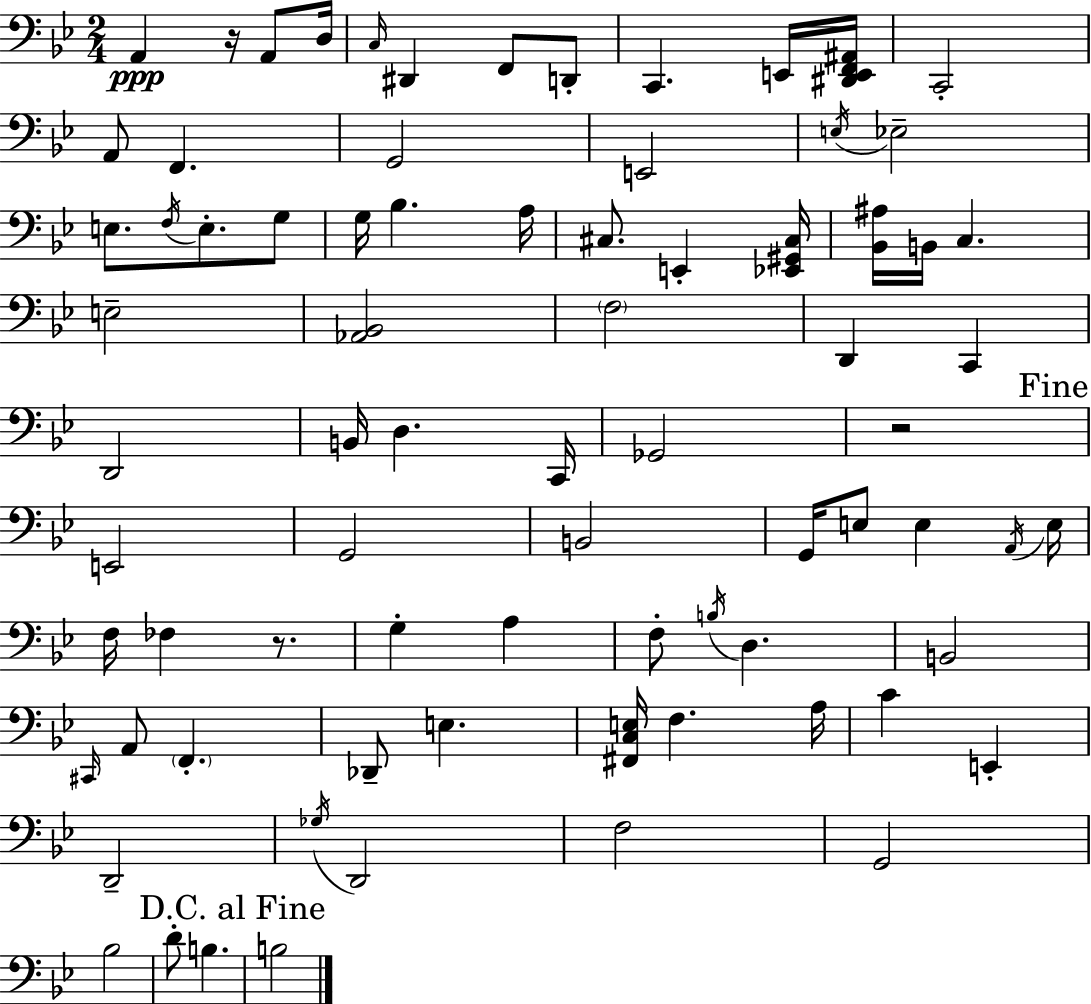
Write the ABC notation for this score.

X:1
T:
M:2/4
L:1/8
K:Bb clef=bass
!ppp!A,,2 z/2 A,, D,/2 | {C,/2} ^D,,2 F,, .=D,, | C,,3 =E,,/2 [^D,,=E,,F,,^A,,]/2 | .C,,4 |
A,, F,,3 | G,,4 | =E,,4 | {/=E,/2} !tenuto!_E,4 |
=E,3/2 {/F,/2} .=E,3/2 G, | G,/2 B,3 A,/2 | ^C,3/2 .=E,,2 [_E,,^G,,^C,]/2 | [B,,^A,]/2 =B,,/2 C,3 |
!tenuto!=E,4 | [_A,,B,,]4 | F,4 | D,,2 C,,2 |
D,,4 | =B,,/2 D,3 C,,/2 | _G,,4 | z4 "^Fine"|
=E,,4 | G,,4 | =B,,4 | G,,/2 =E, =E,2 {/A,,/2} =E,/2 |
F,/2 _F,2 z3/2 | .G,2 A,2 | .F, {/=B,/2} D,3 | =B,,4 |
{^C,,/2} A,, .F,,3 | !tenuto!_D,, =E,3 | [^F,,C,=E,]/2 =F,3 A,/2 | C2 .=E,,2 |
!tenuto!D,,4 | {/_G,/2} D,,4 | F,4 | G,,4 |
B,4 | .D =B,3 | =B,4 "^D.C. al Fine"|]